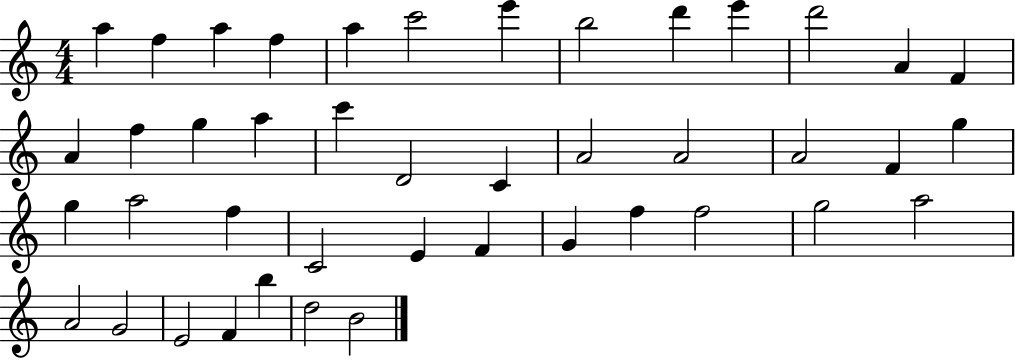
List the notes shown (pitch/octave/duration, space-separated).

A5/q F5/q A5/q F5/q A5/q C6/h E6/q B5/h D6/q E6/q D6/h A4/q F4/q A4/q F5/q G5/q A5/q C6/q D4/h C4/q A4/h A4/h A4/h F4/q G5/q G5/q A5/h F5/q C4/h E4/q F4/q G4/q F5/q F5/h G5/h A5/h A4/h G4/h E4/h F4/q B5/q D5/h B4/h